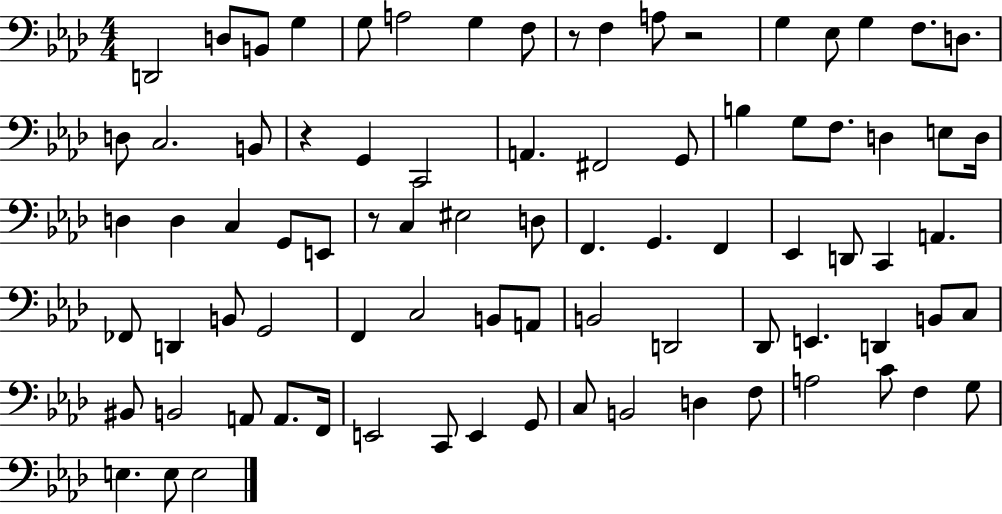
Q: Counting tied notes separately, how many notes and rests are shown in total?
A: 83